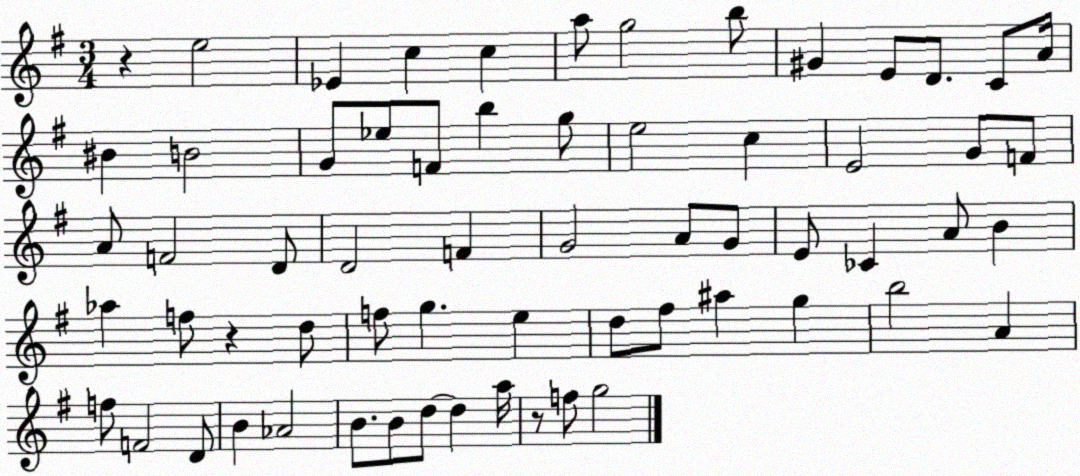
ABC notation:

X:1
T:
M:3/4
L:1/8
K:G
z2 e4 | _E2 c2 c2 | a g4 b | ^G2 E D3/2 C A/2 |
^B2 =B4 | G _e =F b2 g | e4 c2 | E4 G =F |
A =F4 D | D4 =F2 | G4 A G | E _C2 A B2 |
_a2 =f z2 d | =f g3 e2 | d f ^a2 g2 | b4 A2 |
=f =F4 D | B2 _A4 | B3/2 B d- d2 a/2 | z =f g4 |]